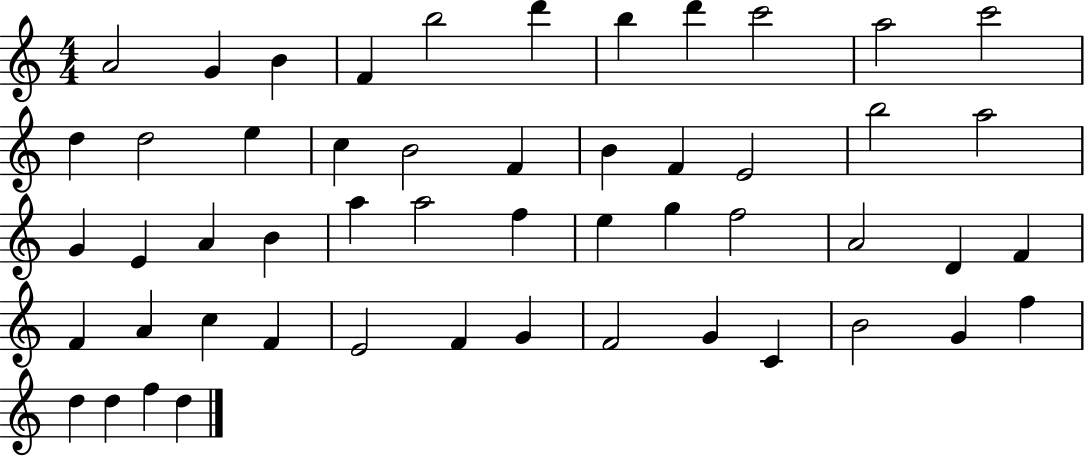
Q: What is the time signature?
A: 4/4